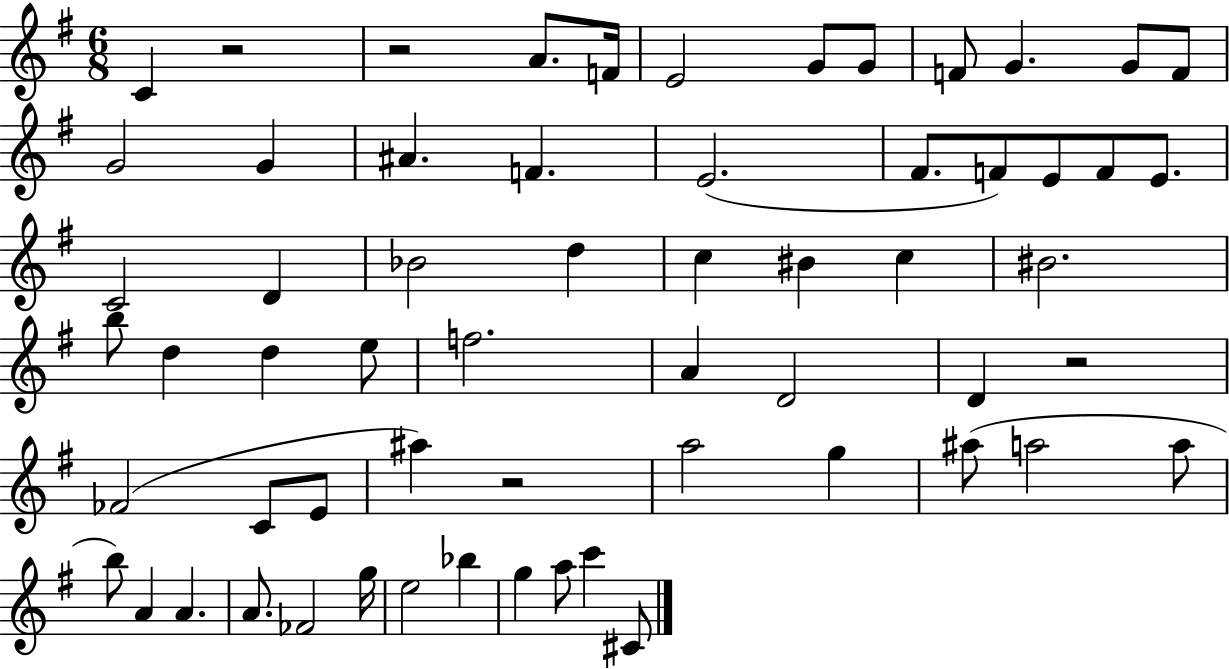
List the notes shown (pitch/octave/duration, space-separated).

C4/q R/h R/h A4/e. F4/s E4/h G4/e G4/e F4/e G4/q. G4/e F4/e G4/h G4/q A#4/q. F4/q. E4/h. F#4/e. F4/e E4/e F4/e E4/e. C4/h D4/q Bb4/h D5/q C5/q B#4/q C5/q B#4/h. B5/e D5/q D5/q E5/e F5/h. A4/q D4/h D4/q R/h Fb4/h C4/e E4/e A#5/q R/h A5/h G5/q A#5/e A5/h A5/e B5/e A4/q A4/q. A4/e. Fb4/h G5/s E5/h Bb5/q G5/q A5/e C6/q C#4/e